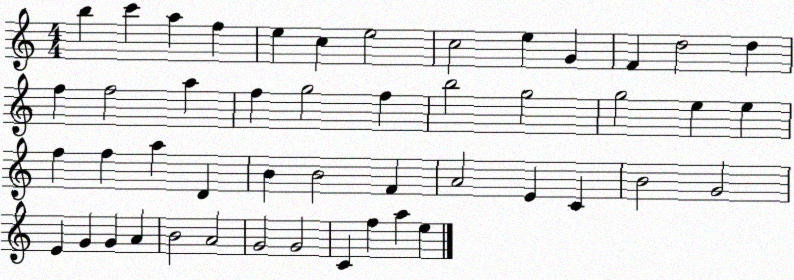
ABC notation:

X:1
T:
M:4/4
L:1/8
K:C
b2 c'2 a2 f2 | e2 c2 e4 | c4 e2 G2 | F2 d4 d2 |
f2 f4 a2 | f2 g4 f2 | b4 g4 | g4 e2 e2 |
f2 f2 a2 D2 | B2 B4 F2 | A4 E2 C2 | B4 G4 |
E2 G2 G2 A2 | B4 A4 | G4 G4 | C2 f2 a2 e2 |]